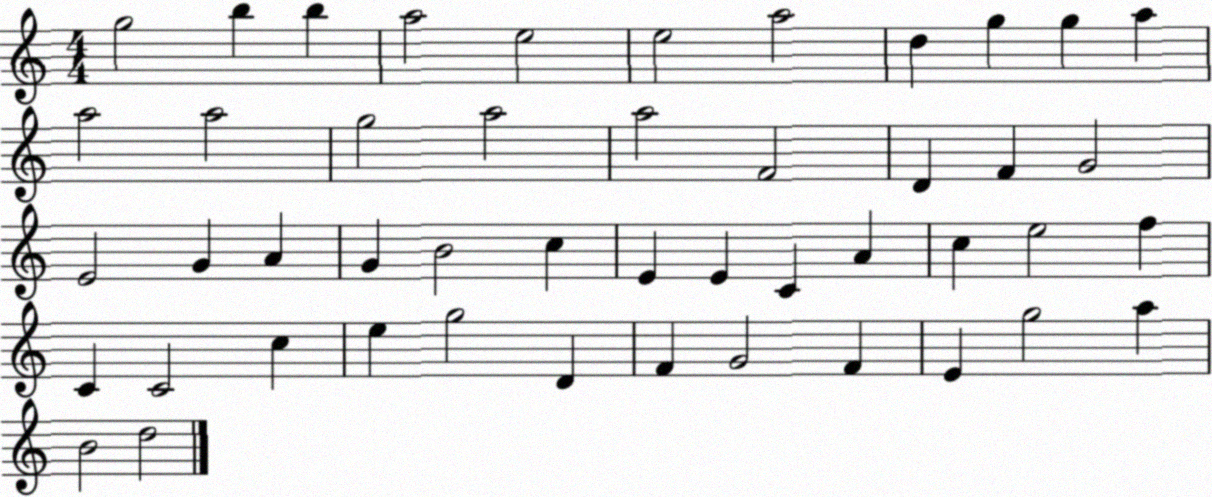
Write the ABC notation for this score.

X:1
T:
M:4/4
L:1/8
K:C
g4 b2 b2 | a4 e4 | e4 a4 | d2 g2 g2 a2 |
a4 a4 | g4 a4 | a4 F4 | D2 F2 G4 |
E4 G2 A2 | G2 B4 c2 | E2 E2 C2 A2 | c2 e4 f2 |
C2 C4 c2 | e2 g4 D2 | F2 G4 F2 | E2 g4 a2 |
B4 d4 |]